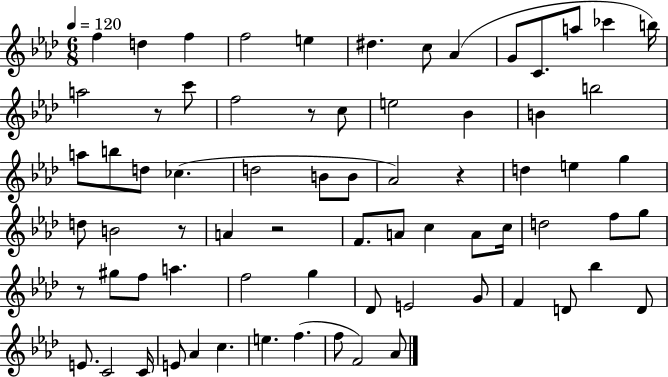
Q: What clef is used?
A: treble